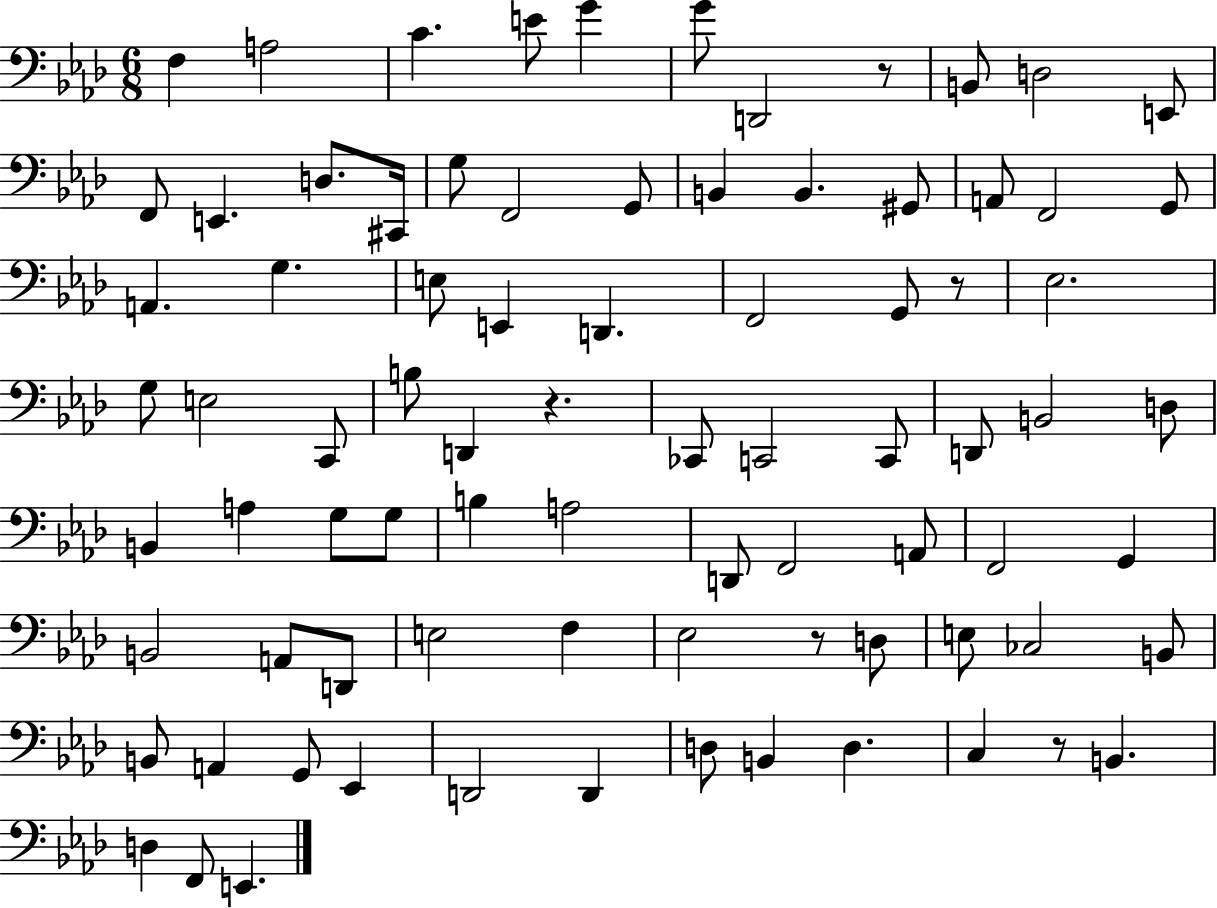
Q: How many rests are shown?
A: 5